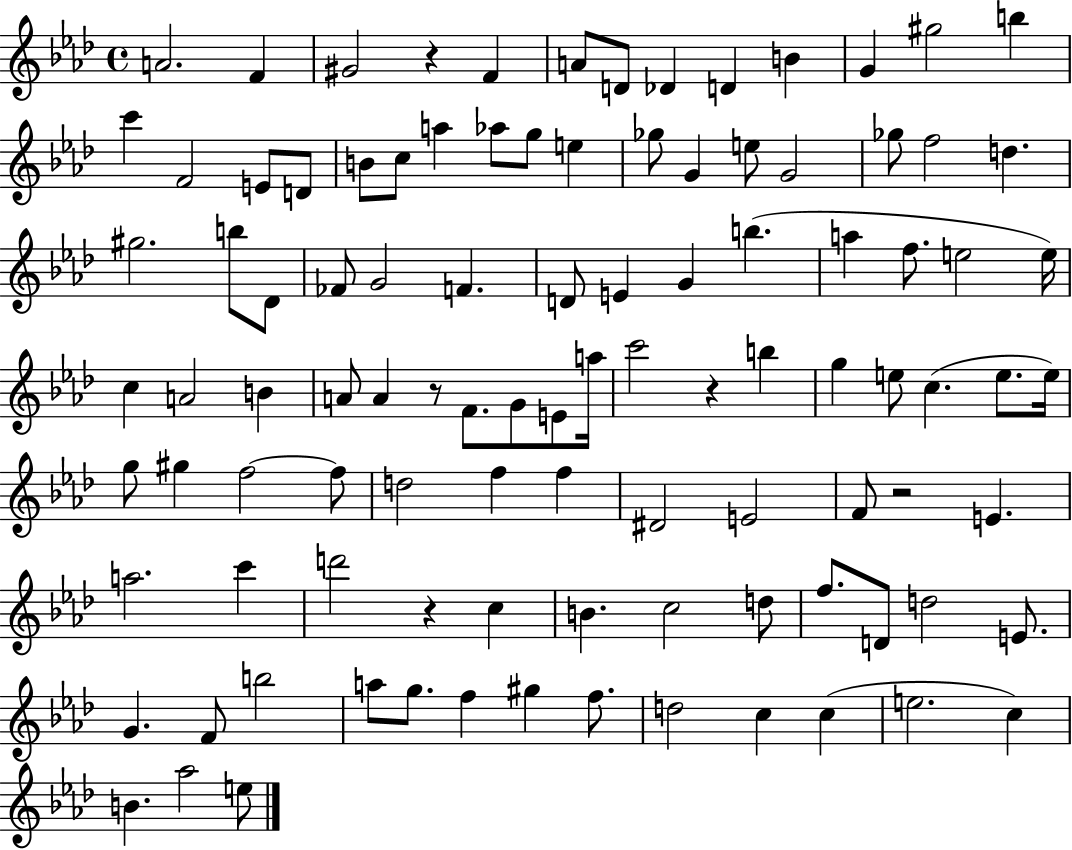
X:1
T:
M:C
L:1/8
K:Ab
=A6 F2 | ^G4 z2 F2 | =A =D _D2 =D2 =B2 | G2 ^g4 =b2 |
c'2 F4 =E =D | =B c =a2 _a g =e2 | _g =G2 =e =G4 | _g f4 =d3 |
^g6 =b D | _F G4 =F3 | =D =E2 G2 (=b3 | =a2 f3/2 =e4 =e/2) |
c2 =A4 =B2 | =A =A2 z F3/2 G =E =a/2 | c'4 z2 =b2 | g2 =e (c3 =e3/2 =e/2) |
g ^g2 f4- f | =d4 f2 f2 | ^D4 =E4 | F z4 =E3 |
=a6 c'2 | =d'4 z2 c2 | =B3 c4 =d | f3/2 =D =d4 =E3/2 |
G3 F =b4 | =a g3/2 f2 ^g2 f3/2 | =d4 c2 (c2 | =e6 c2) |
=B3 a4 =e |]